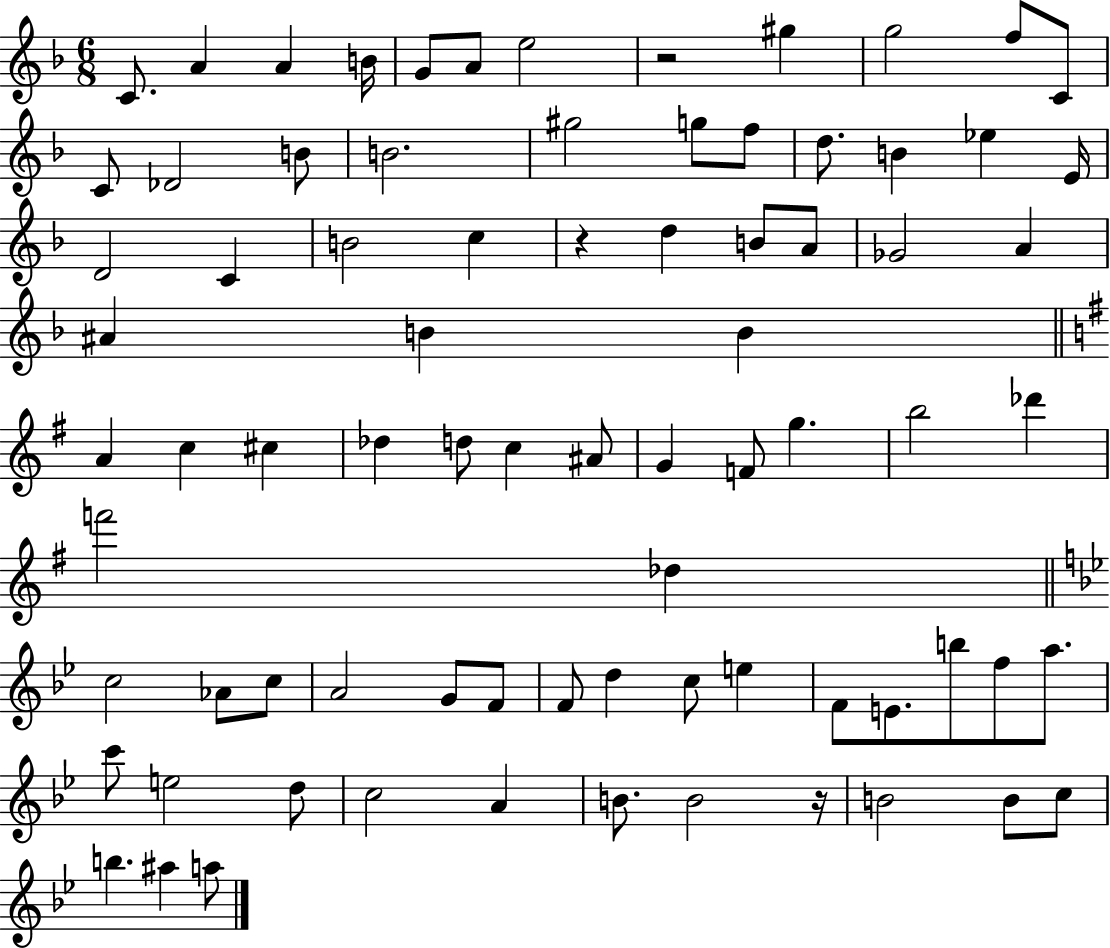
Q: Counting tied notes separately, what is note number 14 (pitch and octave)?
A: B4